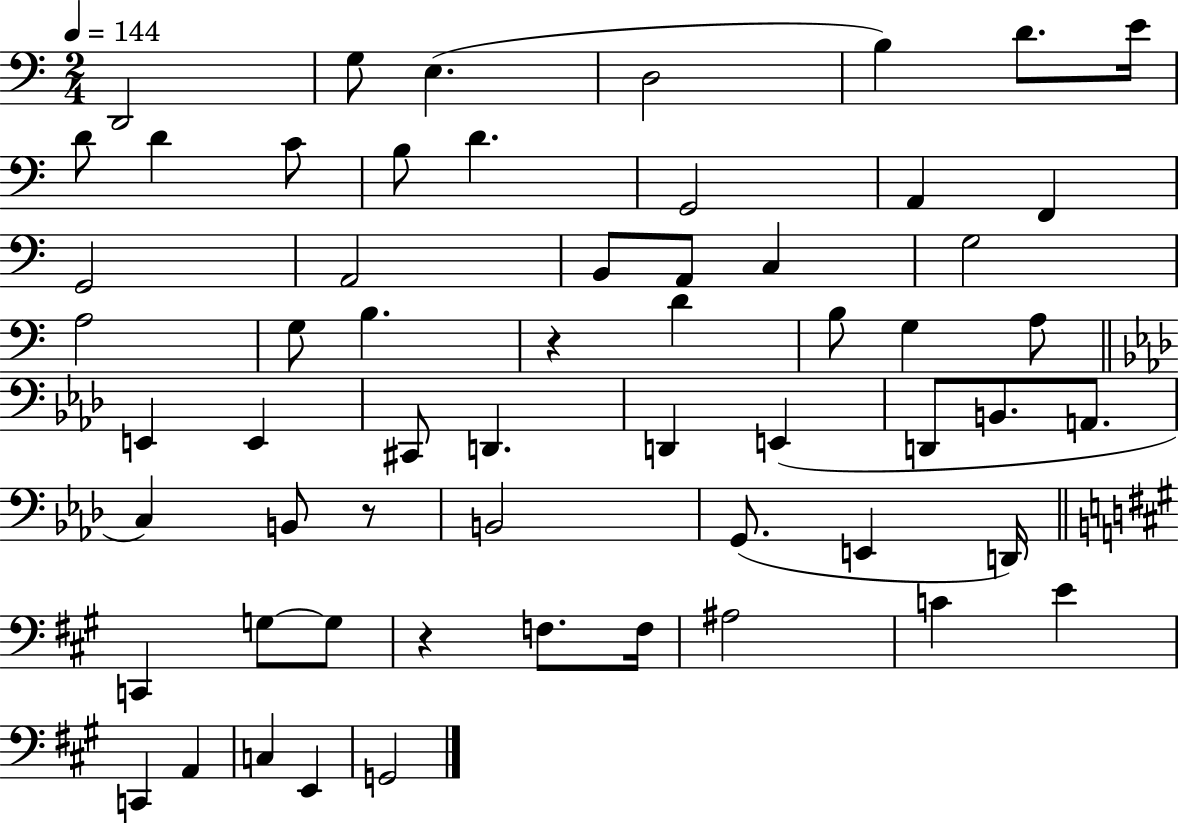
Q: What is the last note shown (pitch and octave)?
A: G2